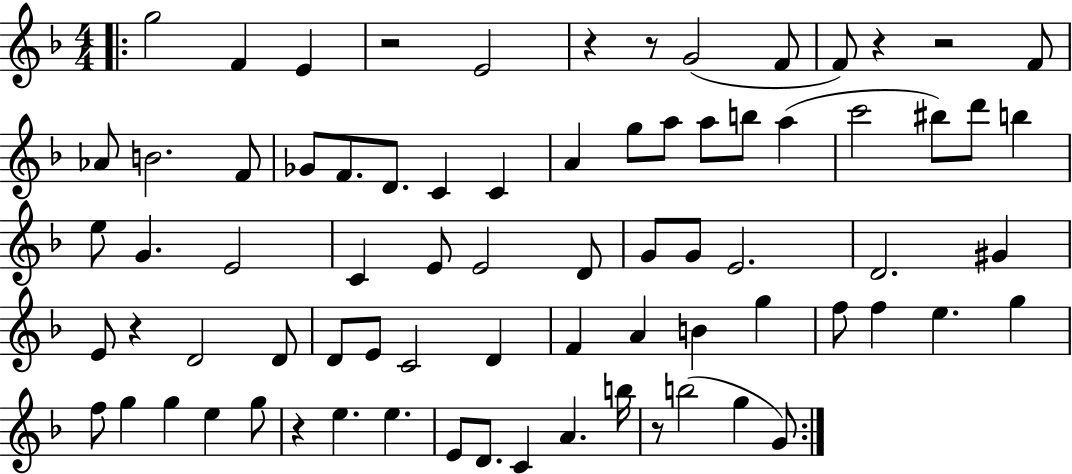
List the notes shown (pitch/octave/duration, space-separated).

G5/h F4/q E4/q R/h E4/h R/q R/e G4/h F4/e F4/e R/q R/h F4/e Ab4/e B4/h. F4/e Gb4/e F4/e. D4/e. C4/q C4/q A4/q G5/e A5/e A5/e B5/e A5/q C6/h B#5/e D6/e B5/q E5/e G4/q. E4/h C4/q E4/e E4/h D4/e G4/e G4/e E4/h. D4/h. G#4/q E4/e R/q D4/h D4/e D4/e E4/e C4/h D4/q F4/q A4/q B4/q G5/q F5/e F5/q E5/q. G5/q F5/e G5/q G5/q E5/q G5/e R/q E5/q. E5/q. E4/e D4/e. C4/q A4/q. B5/s R/e B5/h G5/q G4/e